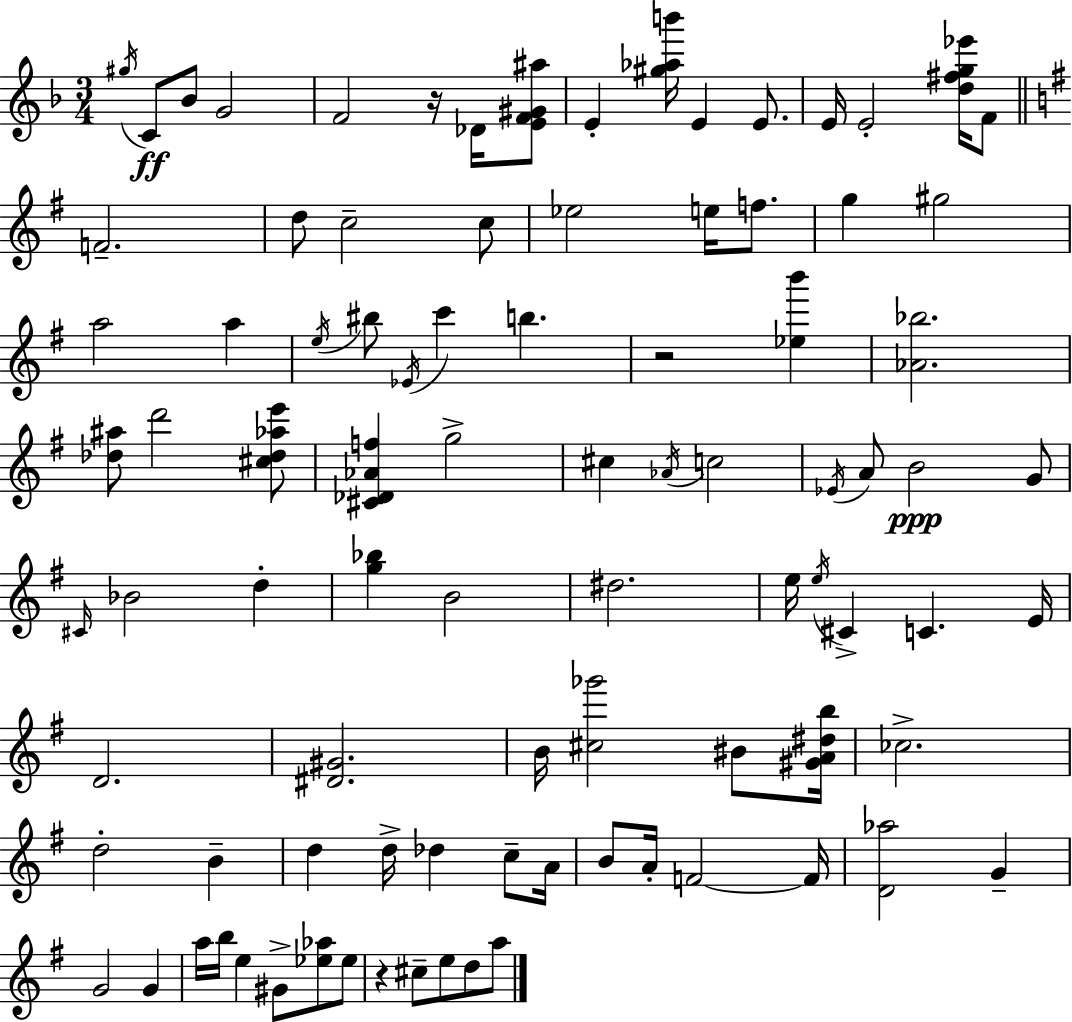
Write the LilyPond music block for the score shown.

{
  \clef treble
  \numericTimeSignature
  \time 3/4
  \key d \minor
  \acciaccatura { gis''16 }\ff c'8 bes'8 g'2 | f'2 r16 des'16 <e' f' gis' ais''>8 | e'4-. <gis'' aes'' b'''>16 e'4 e'8. | e'16 e'2-. <d'' fis'' g'' ees'''>16 f'8 | \break \bar "||" \break \key g \major f'2.-- | d''8 c''2-- c''8 | ees''2 e''16 f''8. | g''4 gis''2 | \break a''2 a''4 | \acciaccatura { e''16 } bis''8 \acciaccatura { ees'16 } c'''4 b''4. | r2 <ees'' b'''>4 | <aes' bes''>2. | \break <des'' ais''>8 d'''2 <cis'' des'' aes'' e'''>8 | <cis' des' aes' f''>4 g''2-> | cis''4 \acciaccatura { aes'16 } c''2 | \acciaccatura { ees'16 } a'8 b'2\ppp g'8 | \break \grace { cis'16 } bes'2 d''4-. | <g'' bes''>4 b'2 | dis''2. | e''16 \acciaccatura { e''16 } cis'4-> c'4. e'16 | \break d'2. | <dis' gis'>2. | b'16 <cis'' ges'''>2 bis'8 <gis' a' dis'' b''>16 | ces''2.-> | \break d''2-. b'4-- | d''4 d''16-> des''4 c''8-- a'16 | b'8 a'16-. f'2~ f'16 | <d' aes''>2 g'4-- | \break g'2 g'4 | a''16 b''16 e''4 gis'8-> <ees'' aes''>8 ees''8 | r4 cis''8-- e''8 d''8 a''8 | \bar "|."
}